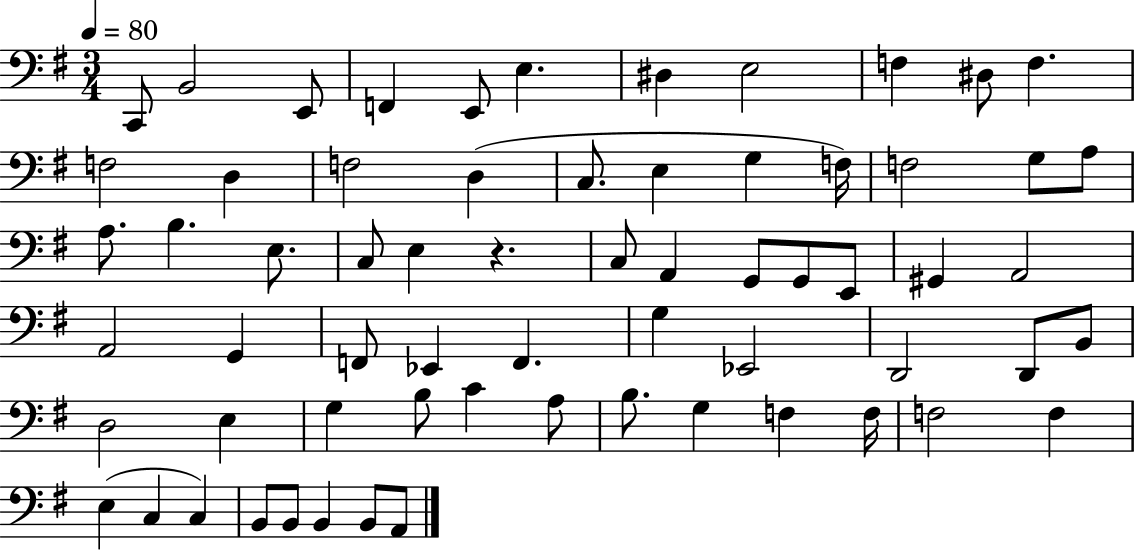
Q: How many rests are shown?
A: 1